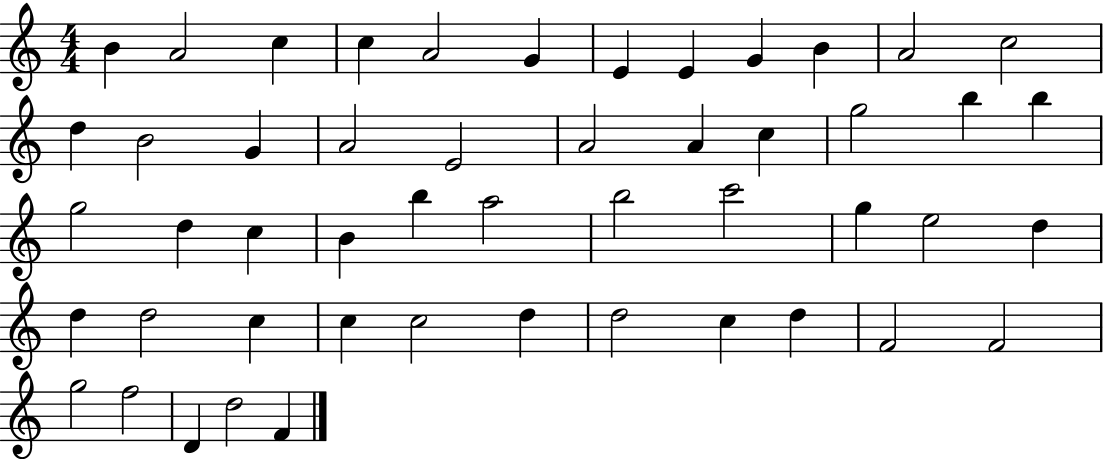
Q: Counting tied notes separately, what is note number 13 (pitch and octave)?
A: D5